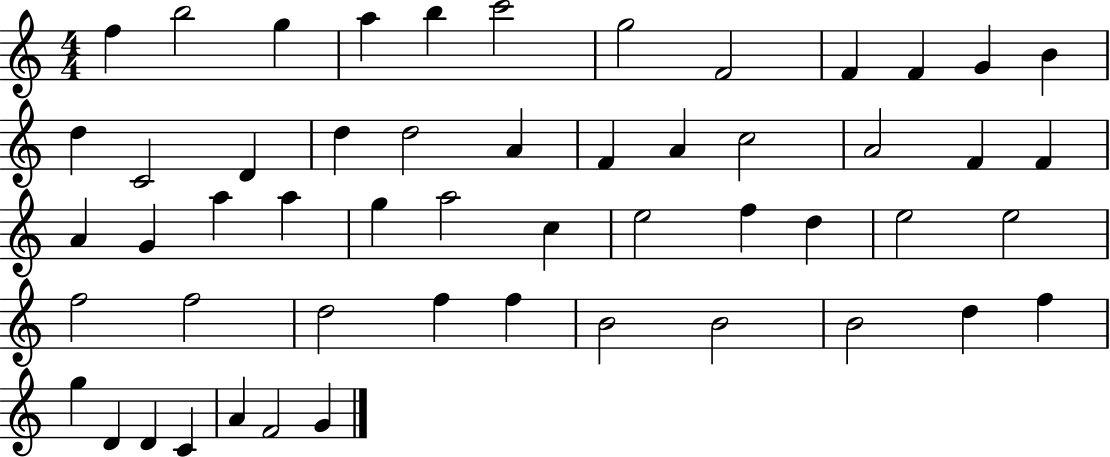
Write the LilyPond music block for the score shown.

{
  \clef treble
  \numericTimeSignature
  \time 4/4
  \key c \major
  f''4 b''2 g''4 | a''4 b''4 c'''2 | g''2 f'2 | f'4 f'4 g'4 b'4 | \break d''4 c'2 d'4 | d''4 d''2 a'4 | f'4 a'4 c''2 | a'2 f'4 f'4 | \break a'4 g'4 a''4 a''4 | g''4 a''2 c''4 | e''2 f''4 d''4 | e''2 e''2 | \break f''2 f''2 | d''2 f''4 f''4 | b'2 b'2 | b'2 d''4 f''4 | \break g''4 d'4 d'4 c'4 | a'4 f'2 g'4 | \bar "|."
}